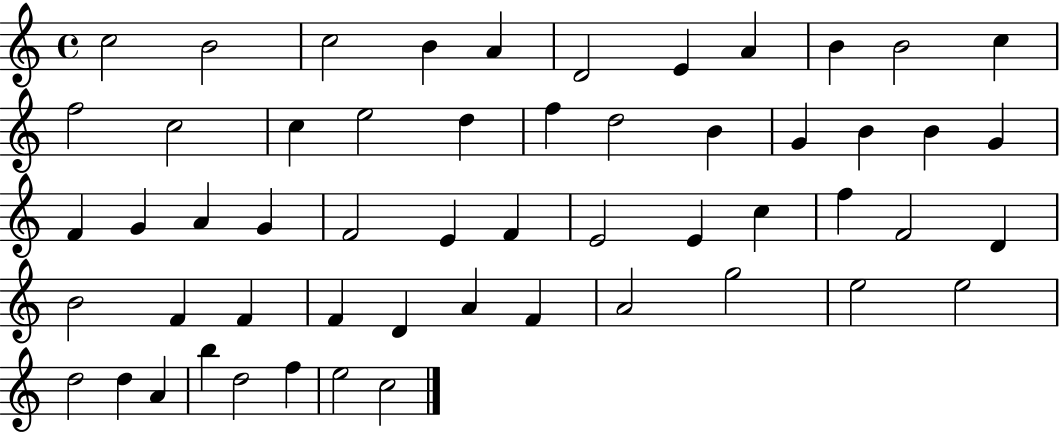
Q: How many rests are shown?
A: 0